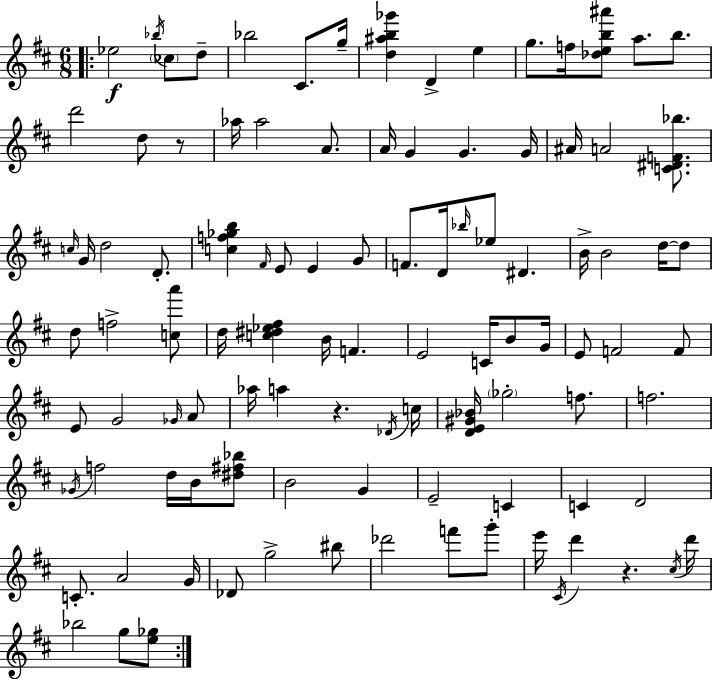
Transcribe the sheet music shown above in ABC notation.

X:1
T:
M:6/8
L:1/8
K:D
|: !f!_e4 {/_b/2} _c !tenuto!d | _b4 C3/2 !tenuto!g/2 | [d^ab_g']2 !accent!D2 e2 | g3/2 =f/2 [_deb^a'] =a3/2 b3/2 |
d'4 d z | _a/2 _a4 =A3/2 | A/2 G2 G3 G/2 | ^A/2 =A4 [=C^D=F_b]3/2 |
{=c/2} G/2 d4 .D3/2 | [=c=f_gb]2 {^F/2} E E2 =G | =F3/2 D/2 {_b/2} _e ^D3 | !accent!B/2 B4 d/2- d |
d !accent!=f4 [=ca'] | d/2 [=c^d_ef]2 B/2 =F3 | E4 =C/2 B G/2 | E =F4 =F |
E G4 {_G/2} A | _a/2 =a2 z3 {/_D/2} =c/2 | [DE^G_B]/2 ._g4 =f3/2 | =f6 |
{/_G/2} =f4 d/2 B/2 [^d^f_b] | B4 G2 | !tenuto!E4 =C2 | =C2 D4 |
.=C3/2 A4 G/2 | _D !accent!g4 ^b | _d'4 =f' .g' | e'/2 {/C/2} d'2 z3 {/c/2} d'/2 |
_b4 g [e_g] :|